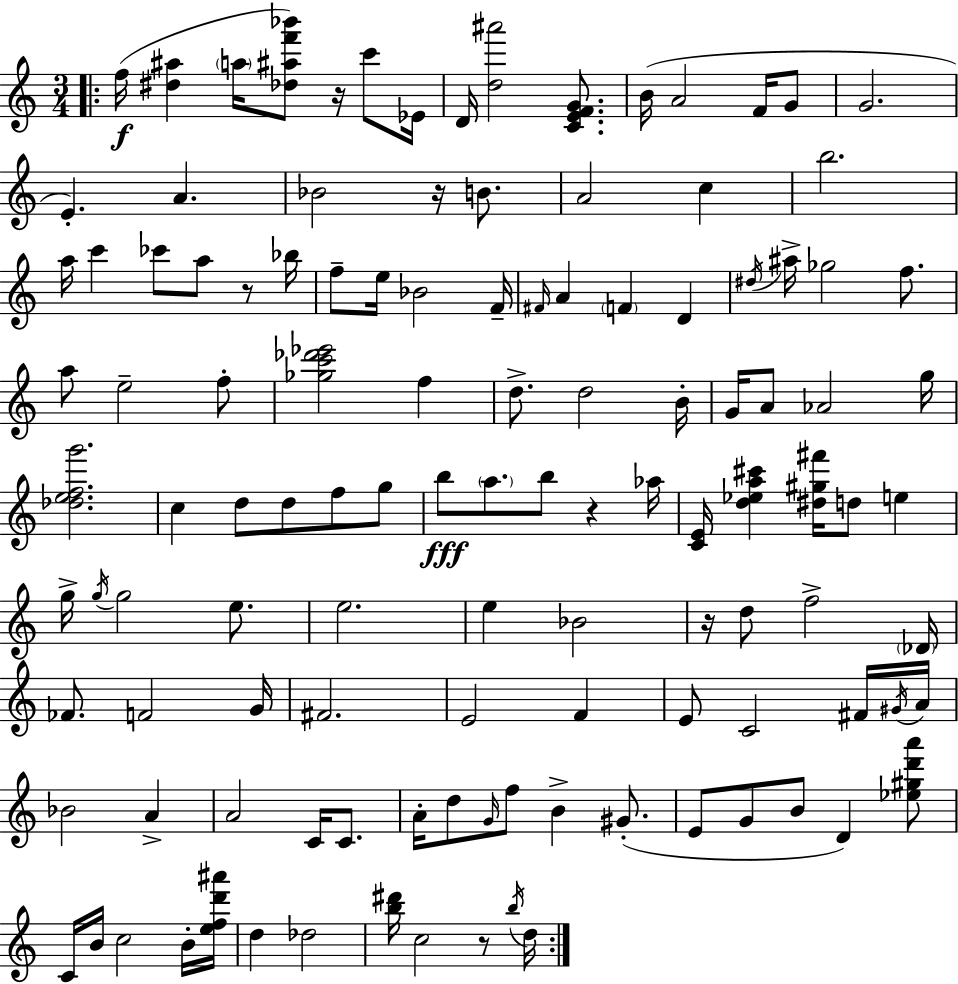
X:1
T:
M:3/4
L:1/8
K:Am
|: (!f!f/2 [^d^a]2 =a/2 [_d^af'_b']) z/2 c' _E/2 | D/2 [d^a']4 [CEFG]3/2 | (B/2 A4 F/2 G | G6 |
.E3) A3 | _B4 z/2 =B3/2 | A4 c2 | b6 |
a/2 c'2 _c' a z _b/2 | !tenuto!f e/2 _B4 !tenuto!F/2 | {^F/2} A2 =F2 D2 | {/^d/2} !accent!^a/2 _g4 f3/2 |
a !tenuto!e4 .f | [_gc'_d'_e']4 f2 | !accent!d3/2 d4 .B/2 | G/2 A _A4 g/2 |
[_defg']6 | c2 d d f g | !fff!b a3/2 b z2 _a/2 | [CE]/2 [d_ea^c']2 [^d^g^f']/2 =d =e2 |
!accent!g/2 {/g/2} g4 e3/2 | e6 | e2 _B4 | z/2 d !accent!f4 _D/2 |
_F3/2 =F4 G/2 | ^F6 | E4 F2 | E C4 ^F/2 {/^G/2} A/2 |
_B4 !accent!A2 | A4 C/2 C3/2 | .A/2 d {G/2} f !accent!B2 (.^G3/2 | E G B D2) [_e^gd'a'] |
C/2 B/2 c4 .B/2 [efd'^a']/2 | d2 _d4 | [b^d']/2 c4 z {/b/2} =d/2 :|